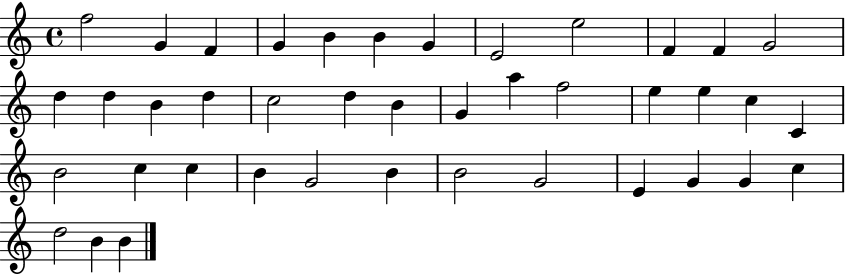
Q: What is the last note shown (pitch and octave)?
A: B4